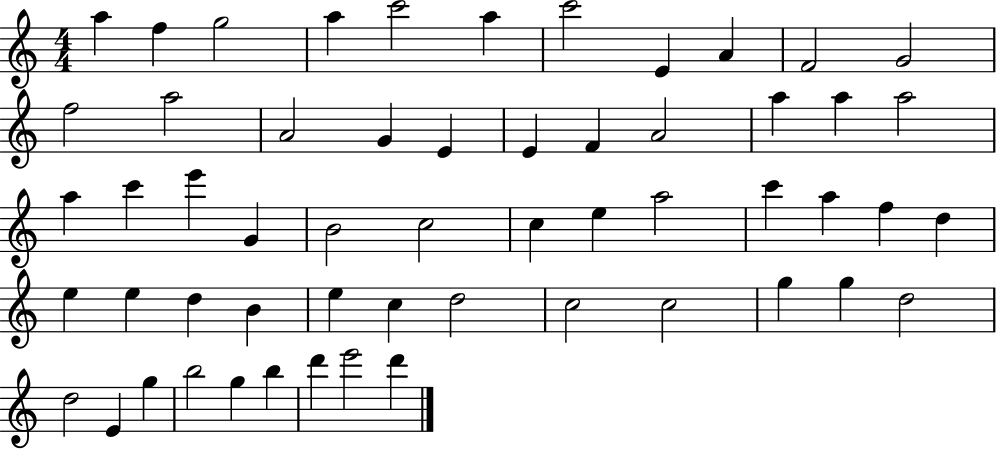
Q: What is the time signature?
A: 4/4